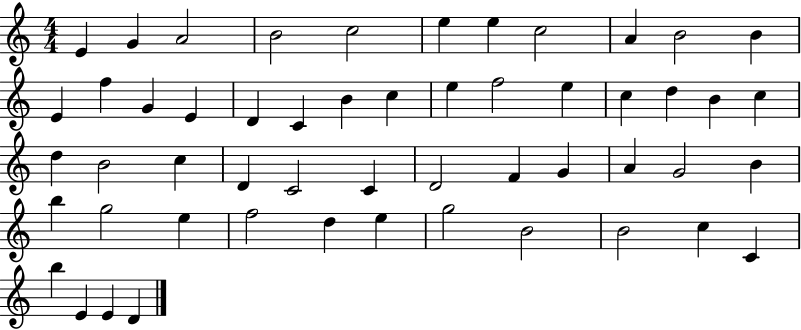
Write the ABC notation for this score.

X:1
T:
M:4/4
L:1/8
K:C
E2 G2 A4 | B4 c4 | e2 e2 c4 | A2 B4 B2 |
E2 f2 G2 E2 | D2 C2 B2 c2 | e2 f4 e2 | c2 d2 B2 c2 |
d2 B4 c2 | D2 C4 C2 | D4 F2 G2 | A2 G4 B2 |
b2 g4 e2 | f4 d2 e2 | g4 B4 | B4 c2 C2 |
b2 E2 E2 D2 |]